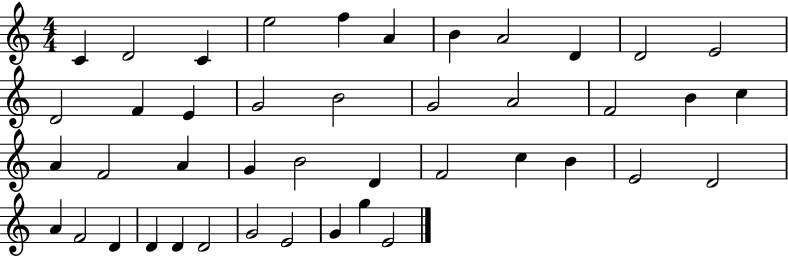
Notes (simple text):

C4/q D4/h C4/q E5/h F5/q A4/q B4/q A4/h D4/q D4/h E4/h D4/h F4/q E4/q G4/h B4/h G4/h A4/h F4/h B4/q C5/q A4/q F4/h A4/q G4/q B4/h D4/q F4/h C5/q B4/q E4/h D4/h A4/q F4/h D4/q D4/q D4/q D4/h G4/h E4/h G4/q G5/q E4/h